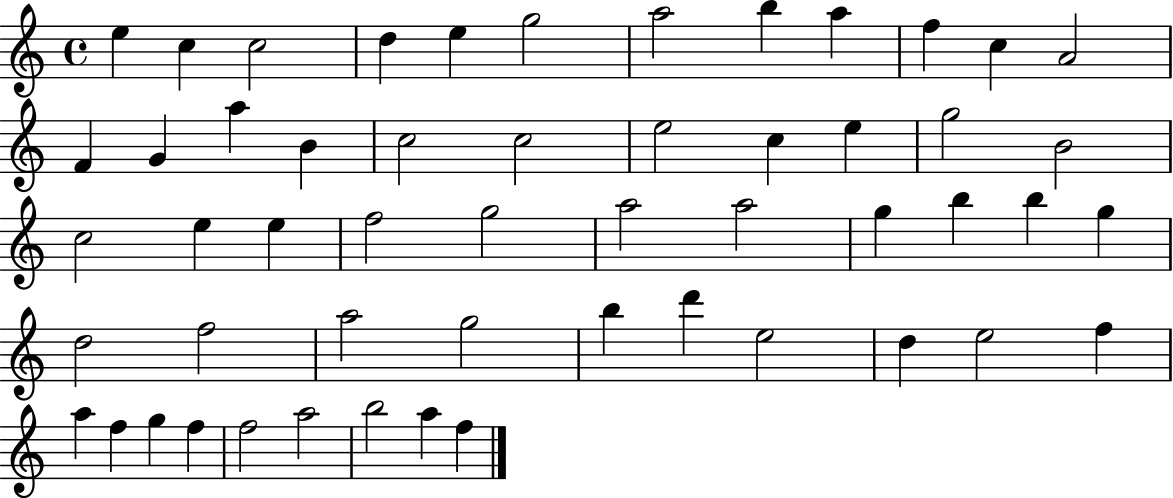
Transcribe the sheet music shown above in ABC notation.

X:1
T:
M:C
L:1/8
K:C
e2 c2 c4 | d2 e2 g4 | a4 b2 a2 | f2 c2 A4 |
F2 G2 a2 B2 | c4 c4 | e4 c2 e2 | g4 B4 |
c4 e2 e2 | f4 g4 | a4 a4 | g2 b2 b2 g2 |
d4 f4 | a4 g4 | b2 d'2 e4 | d2 e4 f2 |
a2 f2 g2 f2 | f4 a4 | b4 a2 f2 |]